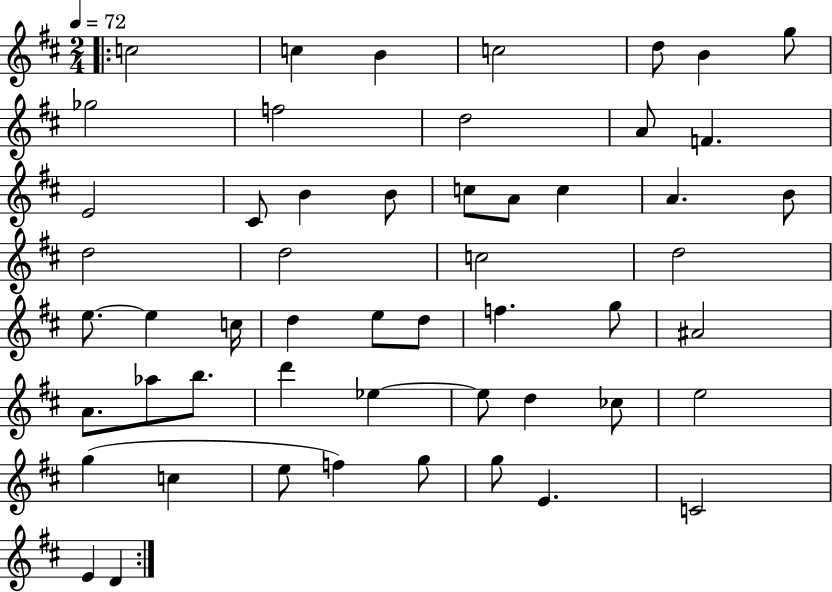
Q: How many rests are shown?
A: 0